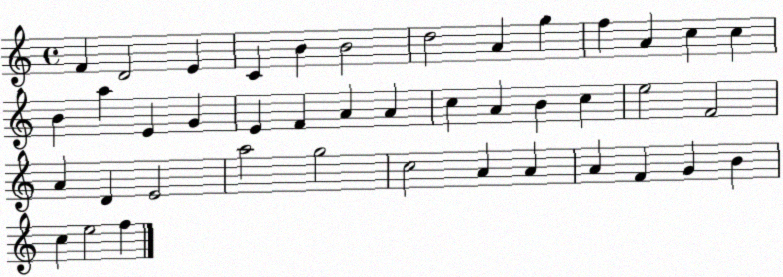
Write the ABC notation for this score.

X:1
T:
M:C
L:1/8
K:C
F2 D4 E2 | C2 B2 B4 | d4 A2 g2 | f2 A2 c2 c2 |
B2 a2 E2 G2 | E2 F2 A2 A2 | c2 A2 B2 c2 | e4 F4 |
A2 D2 E4 | a4 g4 | c4 A2 A2 | A2 F2 G2 B2 |
c2 e4 f2 |]